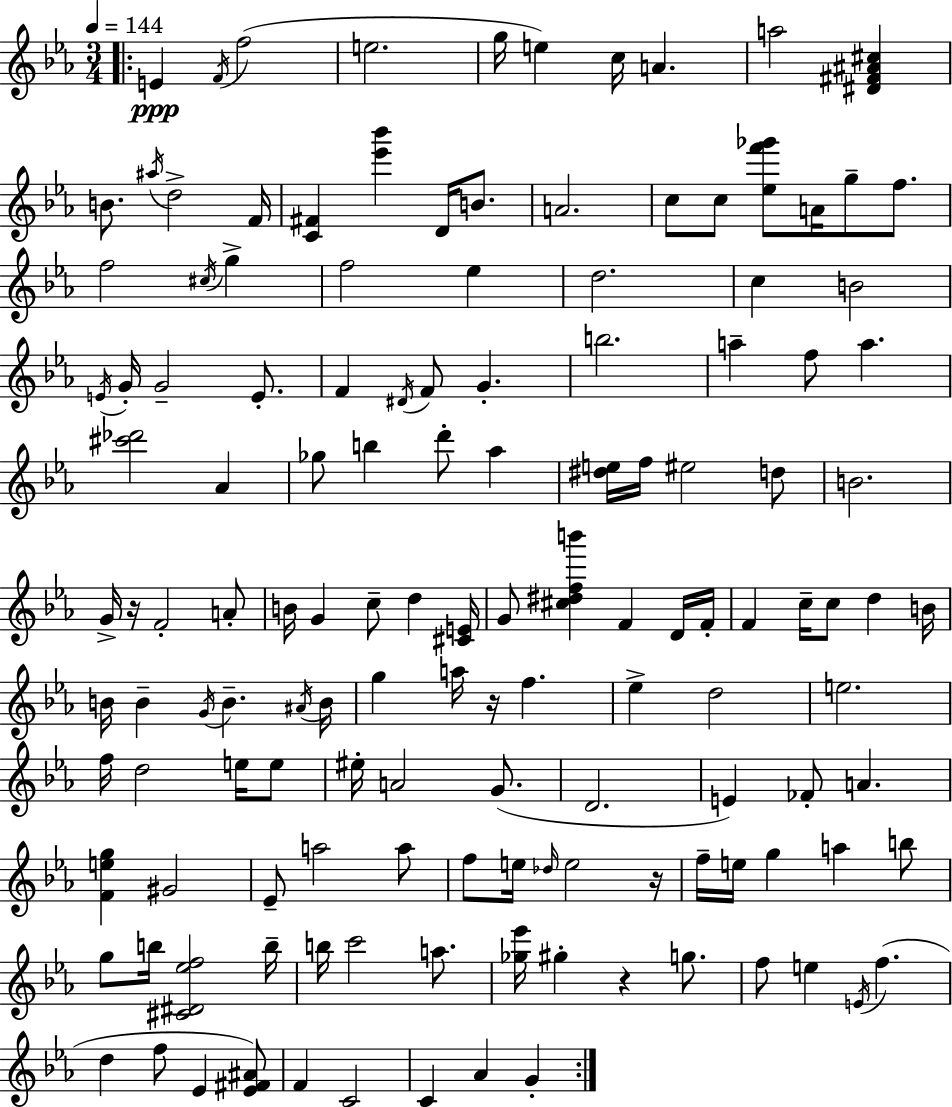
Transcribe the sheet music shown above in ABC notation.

X:1
T:
M:3/4
L:1/8
Q:1/4=144
K:Eb
|: !ppp!=E2 {/F/2} (f4 | =e6 | g/2 =e2) c/2 =A3 | =a4 [^D^F^A^c]2 |
=B3/2 {/^a/2} !accent!d4 F/2 | [C^F]2 [e'b']2 D/2 =B3/2 | =A6 | c c [ef'_g'] =A/2 !tenuto!=g f3/2 |
f4 {/^c/2} !accent!g2 | f4 e2 | d6 | c2 =B4 |
{/=E/2} .G/2 !tenuto!G4 .=E3/2 | F2 {/^D/2} F .G3 | =b6 | !tenuto!=a2 f =a3 |
[^c'_d']4 A2 | _g =b2 .d' a2 | [^d=e]/2 f/2 ^e4 =d | =B6 |
!accent!G/2 z/2 .F4 .=A | =B/2 G2 !tenuto!c d2 [^C=E]/2 | G [^c^df=b']2 F2 =D/2 .F/2 | F2 !tenuto!c/2 c d2 =B/2 |
=B/2 !tenuto!=B2 {/G/2} !tenuto!=B3 {/^A/2} =B/2 | g2 =a/2 z/2 f3 | !accent!e2 d4 | =e6 |
f/2 d4 =e/2 =e | .^e/2 =A4 (G3/2 | D6 | =E2) ._F =A3 |
[F=eg]2 ^G4 | !tenuto!E =a4 =a | f =e/2 {_d/2} =e4 z/2 | !tenuto!f/2 =e/2 g2 =a2 =b |
g =b/2 [^C^Def]4 !tenuto!=b/2 | =b/2 c'4 =a3/2 | [_ge']/2 .^g2 z2 =g3/2 | f =e2 {/=E/2} (f3 |
d2 f E2 [E^F^A]) | F2 C4 | C2 A2 .G2 :|